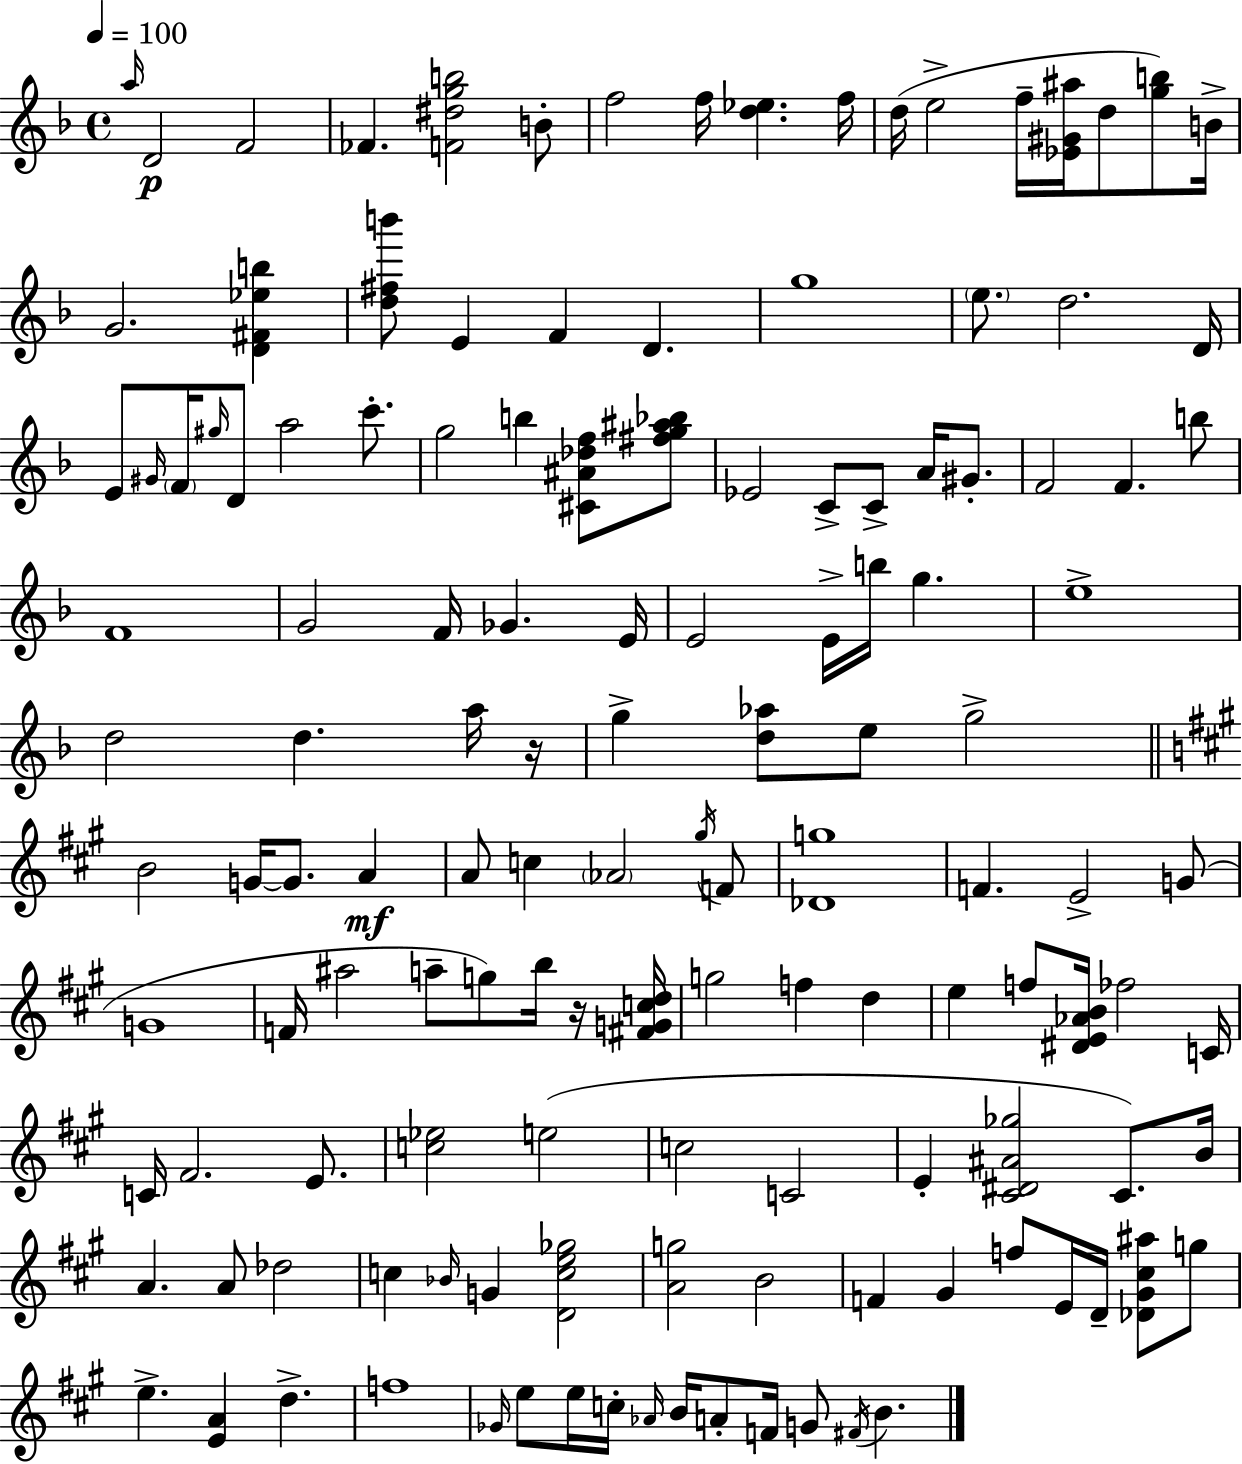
{
  \clef treble
  \time 4/4
  \defaultTimeSignature
  \key f \major
  \tempo 4 = 100
  \grace { a''16 }\p d'2 f'2 | fes'4. <f' dis'' g'' b''>2 b'8-. | f''2 f''16 <d'' ees''>4. f''16 | d''16( e''2-> f''16-- <ees' gis' ais''>16 d''8 <g'' b''>8) b'16-> | \break g'2. <d' fis' ees'' b''>4 | <d'' fis'' b'''>8 e'4 f'4 d'4. | g''1 | \parenthesize e''8. d''2. d'16 | \break e'8 \grace { gis'16 } \parenthesize f'16 \grace { gis''16 } d'8 a''2 c'''8.-. | g''2 b''4 <cis' ais' des'' f''>8 <fis'' g'' ais'' bes''>8 | ees'2 c'8-> c'8-> a'16 gis'8.-. | f'2 f'4. b''8 | \break f'1 | g'2 f'16 ges'4. e'16 | e'2 e'16-> b''16 g''4. | e''1-> | \break d''2 d''4. a''16 r16 | g''4-> <d'' aes''>8 e''8 g''2-> | \bar "||" \break \key a \major b'2 g'16~ g'8. a'4\mf | a'8 c''4 \parenthesize aes'2 \acciaccatura { gis''16 } f'8 | <des' g''>1 | f'4. e'2-> g'8( | \break g'1 | f'16 ais''2 a''8-- g''8) b''16 r16 <fis' g' c'' d''>16 | g''2 f''4 d''4 | e''4 f''8 <dis' e' aes' b'>16 fes''2 c'16 | \break c'16 fis'2. e'8. | <c'' ees''>2 e''2( | c''2 c'2 | e'4-. <cis' dis' ais' ges''>2 cis'8.) b'16 | \break a'4. a'8 des''2 | c''4 \grace { bes'16 } g'4 <d' c'' e'' ges''>2 | <a' g''>2 b'2 | f'4 gis'4 f''8 e'16 d'16-- <des' gis' cis'' ais''>8 g''8 | \break e''4.-> <e' a'>4 d''4.-> | f''1 | \grace { ges'16 } e''8 e''16 c''16-. \grace { aes'16 } b'16 a'8-. f'16 g'8 \acciaccatura { fis'16 } b'4. | \bar "|."
}